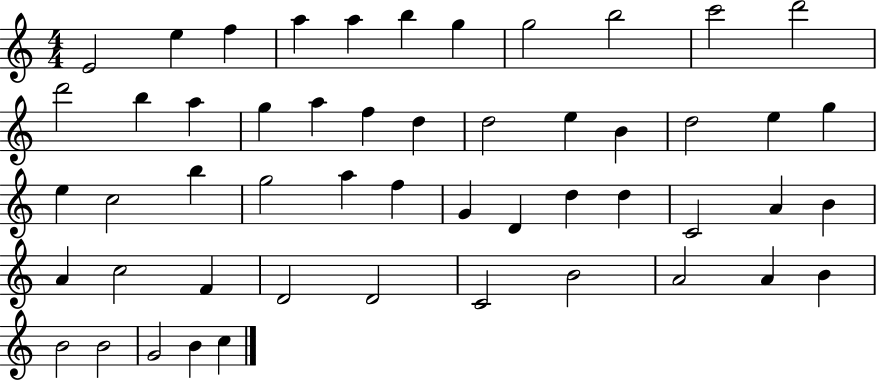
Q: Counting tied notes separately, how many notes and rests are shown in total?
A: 52